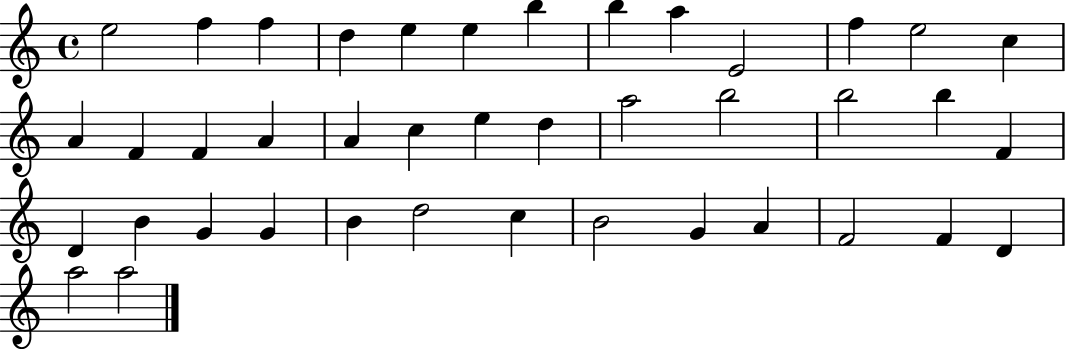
X:1
T:
M:C
L:1/8
K:C
e4 f2 f2 | d2 e2 e2 b2 | b2 a2 E4 | f2 e4 c2 |
A2 F2 F2 A2 | A2 c2 e2 d2 | a4 b4 | b4 b2 F2 |
D2 B2 G2 G2 | B2 d4 c2 | B4 G2 A2 | F4 F2 D2 |
a4 a4 |]